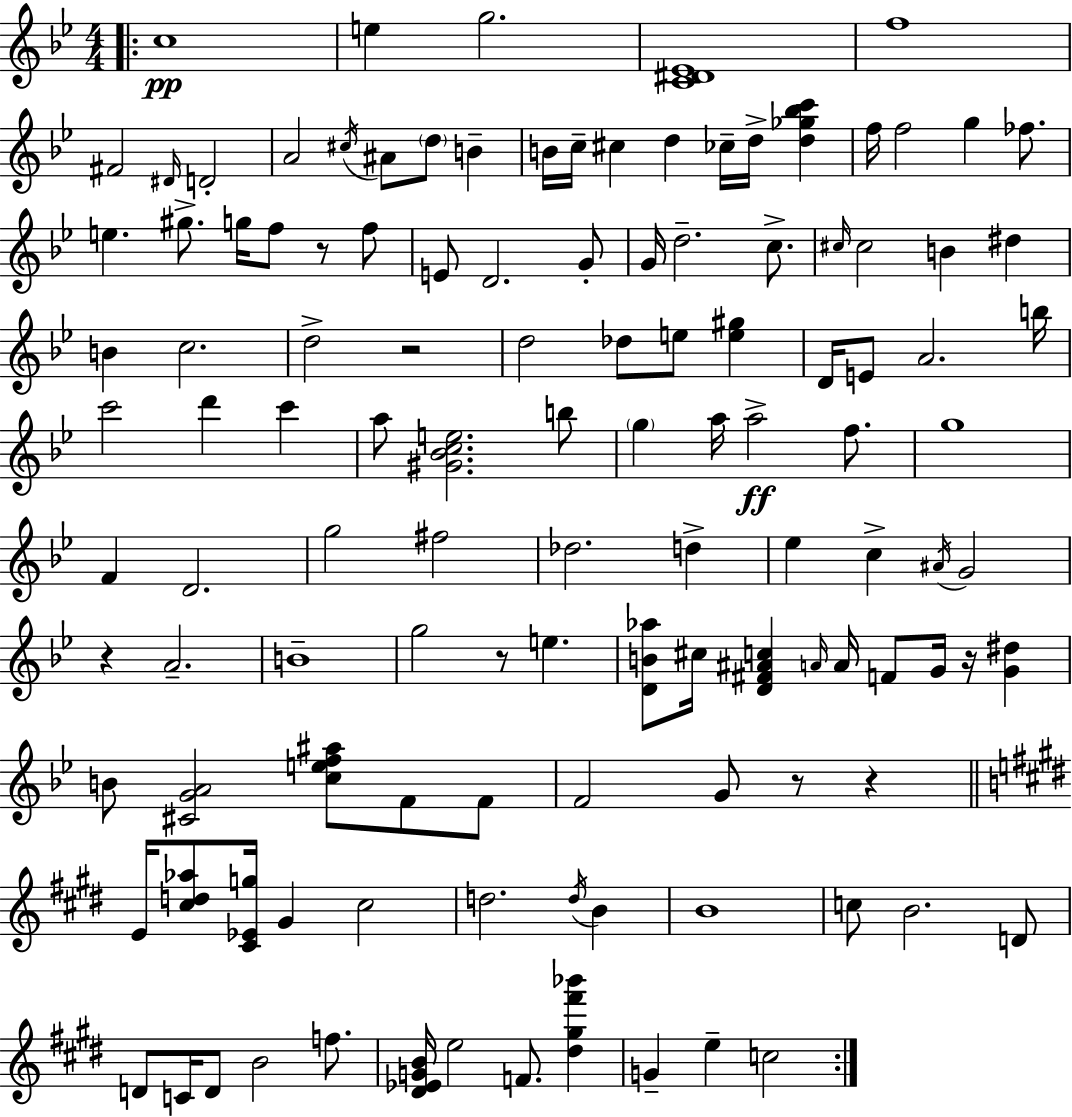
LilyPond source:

{
  \clef treble
  \numericTimeSignature
  \time 4/4
  \key g \minor
  \repeat volta 2 { \bar ".|:" c''1\pp | e''4 g''2. | <c' dis' ees'>1 | f''1 | \break fis'2 \grace { dis'16 } d'2-. | a'2 \acciaccatura { cis''16 } ais'8 \parenthesize d''8 b'4-- | b'16 c''16-- cis''4 d''4 ces''16-- d''16-> <d'' ges'' bes'' c'''>4 | f''16 f''2 g''4 fes''8. | \break e''4. gis''8.-> g''16 f''8 r8 f''8 | e'8 d'2. g'8-. | g'16 d''2.-- c''8.-> | \grace { cis''16 } cis''2 b'4 dis''4 | \break b'4 c''2. | d''2-> r2 | d''2 des''8 e''8 <e'' gis''>4 | d'16 e'8 a'2. b''16 | \break c'''2 d'''4 c'''4 | a''8 <gis' bes' c'' e''>2. b''8 | \parenthesize g''4 a''16 a''2->\ff f''8. | g''1 | \break f'4 d'2. | g''2 fis''2 | des''2. d''4-> | ees''4 c''4-> \acciaccatura { ais'16 } g'2 | \break r4 a'2.-- | b'1-- | g''2 r8 e''4. | <d' b' aes''>8 cis''16 <d' fis' ais' c''>4 \grace { a'16 } a'16 f'8 g'16 r16 <g' dis''>4 | \break b'8 <cis' g' a'>2 <c'' e'' f'' ais''>8 f'8 f'8 | f'2 g'8 r8 r4 | \bar "||" \break \key e \major e'16 <cis'' d'' aes''>8 <cis' ees' g''>16 gis'4 cis''2 | d''2. \acciaccatura { d''16 } b'4 | b'1 | c''8 b'2. d'8 | \break d'8 c'16 d'8 b'2 f''8. | <dis' ees' g' b'>16 e''2 f'8. <dis'' gis'' fis''' bes'''>4 | g'4-- e''4-- c''2 | }
}